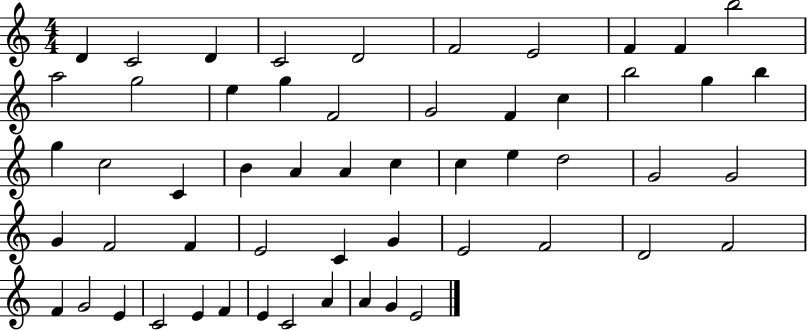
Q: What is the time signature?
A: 4/4